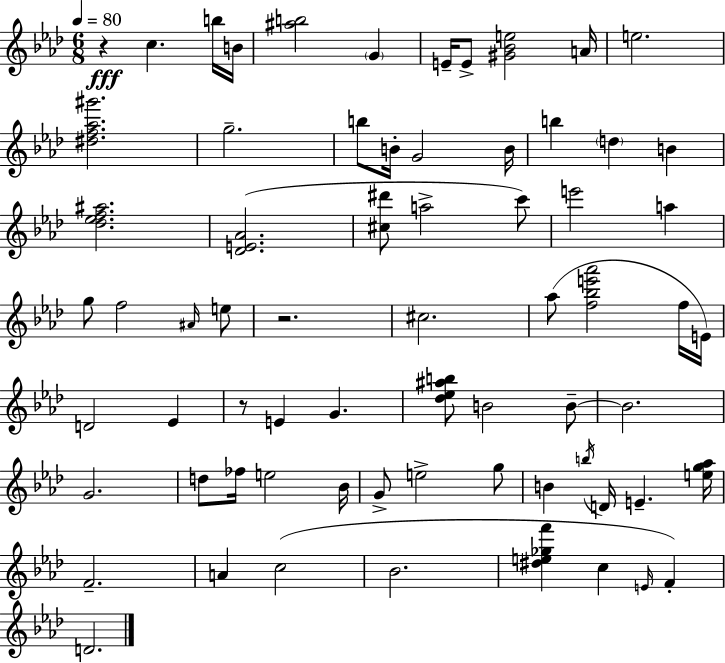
R/q C5/q. B5/s B4/s [A#5,B5]/h G4/q E4/s E4/e [G#4,Bb4,E5]/h A4/s E5/h. [D#5,F5,Ab5,G#6]/h. G5/h. B5/e B4/s G4/h B4/s B5/q D5/q B4/q [Db5,Eb5,F5,A#5]/h. [Db4,E4,Ab4]/h. [C#5,D#6]/e A5/h C6/e E6/h A5/q G5/e F5/h {A#4/s} E5/e R/h. C#5/h. Ab5/e [F5,Bb5,E6,Ab6]/h F5/s E4/s D4/h Eb4/q R/e E4/q G4/q. [Db5,Eb5,A#5,B5]/e B4/h B4/e B4/h. G4/h. D5/e Fb5/s E5/h Bb4/s G4/e E5/h G5/e B4/q {B5/s} D4/s E4/q. [E5,G5,Ab5]/s F4/h. A4/q C5/h Bb4/h. [D#5,E5,Gb5,F6]/q C5/q {E4/s} F4/q D4/h.